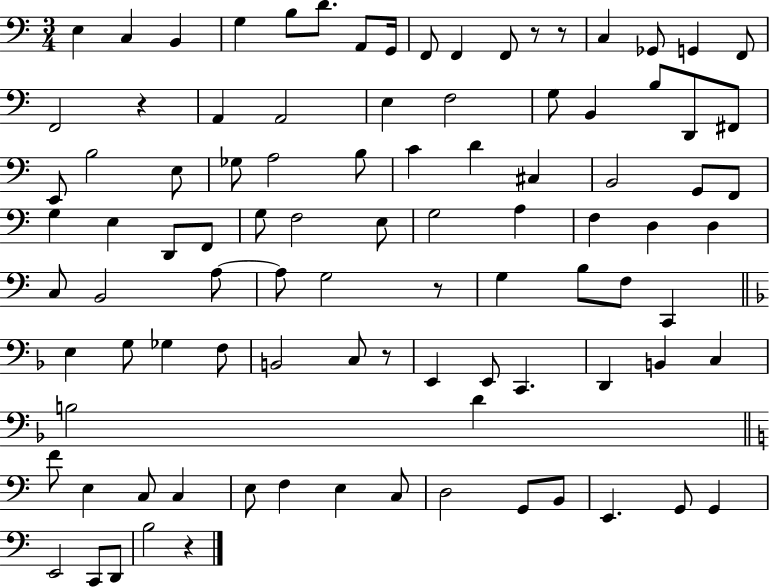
X:1
T:
M:3/4
L:1/8
K:C clef=bass
E,2 C,2 B,,2 | G,2 B, D3/2 A,, G,,/2 | F,, F,,2 F,, z z | C,2 _G,, =G,,2 F,, |
F,,4 z2 | A,,2 A,,4 | E,2 F,4 | G, B,,2 B, D,, ^F,, |
E,, B,4 E, | _G, A,4 B, | C2 D2 ^C,2 | B,,4 G,, F,, |
G,2 E,2 D,, F,, | G, F,4 E, | G,4 A,2 | F,2 D,2 D,2 |
C, B,,4 A,- | A, G,4 z | G,2 B, F, C,,2 ||
K:Dm clef=bass
E,2 G, _G,2 F, | =B,,4 C, z | E,,2 E,, C,,3 | D,,2 =B,,2 C,2 |
=B,4 D2 ||
K:Am clef=bass
F E,2 C, C,2 | E, F,2 E,2 C, | D,4 G,, B,, | E,,3 G,, G,,2 |
E,,4 C,, D,, | B,4 z2 |]